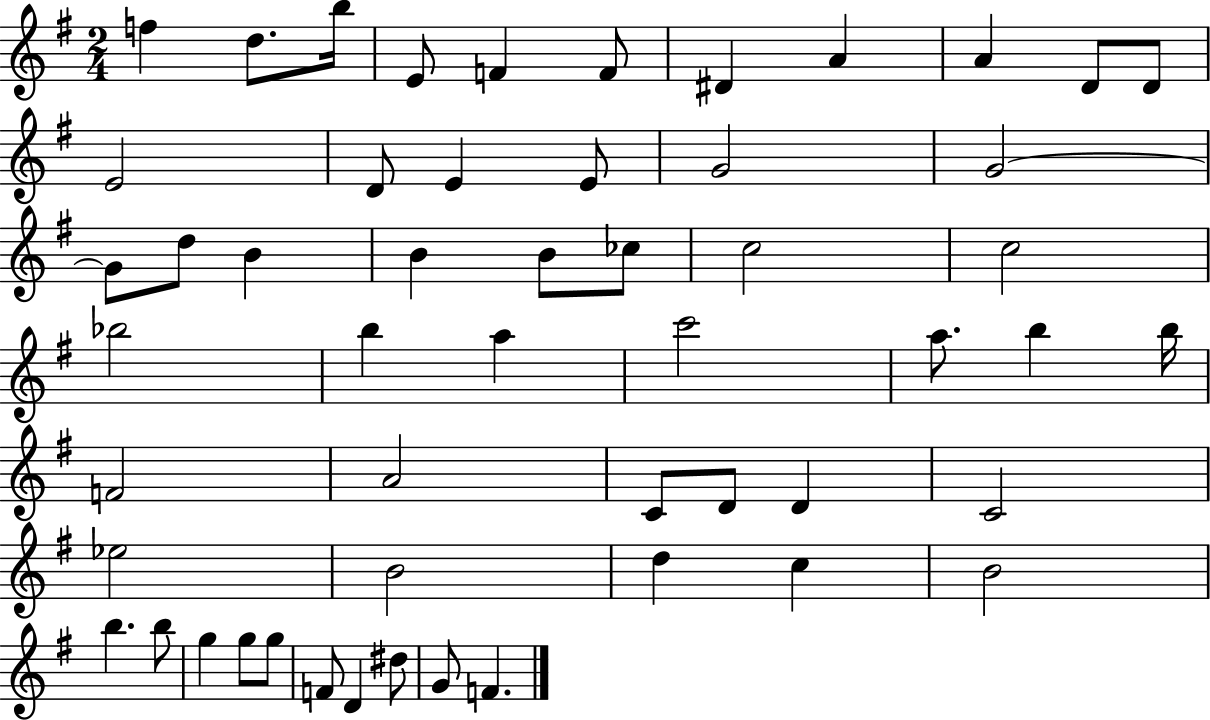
{
  \clef treble
  \numericTimeSignature
  \time 2/4
  \key g \major
  f''4 d''8. b''16 | e'8 f'4 f'8 | dis'4 a'4 | a'4 d'8 d'8 | \break e'2 | d'8 e'4 e'8 | g'2 | g'2~ | \break g'8 d''8 b'4 | b'4 b'8 ces''8 | c''2 | c''2 | \break bes''2 | b''4 a''4 | c'''2 | a''8. b''4 b''16 | \break f'2 | a'2 | c'8 d'8 d'4 | c'2 | \break ees''2 | b'2 | d''4 c''4 | b'2 | \break b''4. b''8 | g''4 g''8 g''8 | f'8 d'4 dis''8 | g'8 f'4. | \break \bar "|."
}